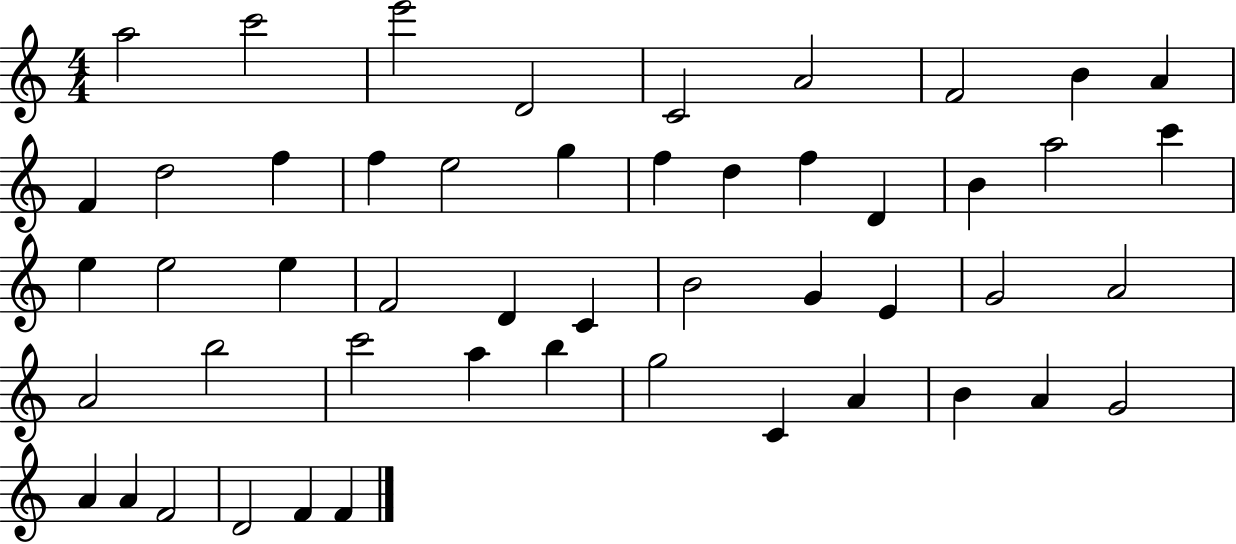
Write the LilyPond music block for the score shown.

{
  \clef treble
  \numericTimeSignature
  \time 4/4
  \key c \major
  a''2 c'''2 | e'''2 d'2 | c'2 a'2 | f'2 b'4 a'4 | \break f'4 d''2 f''4 | f''4 e''2 g''4 | f''4 d''4 f''4 d'4 | b'4 a''2 c'''4 | \break e''4 e''2 e''4 | f'2 d'4 c'4 | b'2 g'4 e'4 | g'2 a'2 | \break a'2 b''2 | c'''2 a''4 b''4 | g''2 c'4 a'4 | b'4 a'4 g'2 | \break a'4 a'4 f'2 | d'2 f'4 f'4 | \bar "|."
}